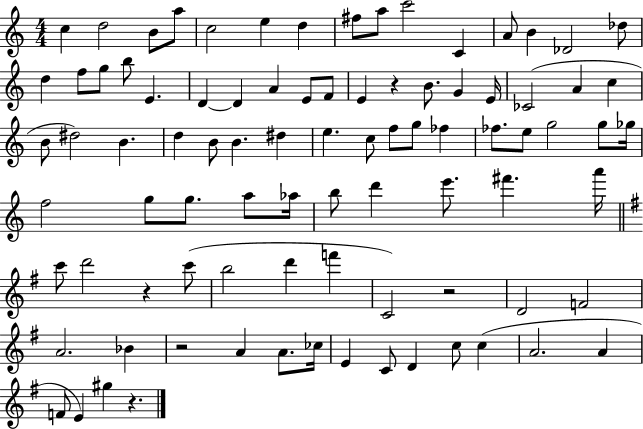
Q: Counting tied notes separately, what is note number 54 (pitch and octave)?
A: Ab5